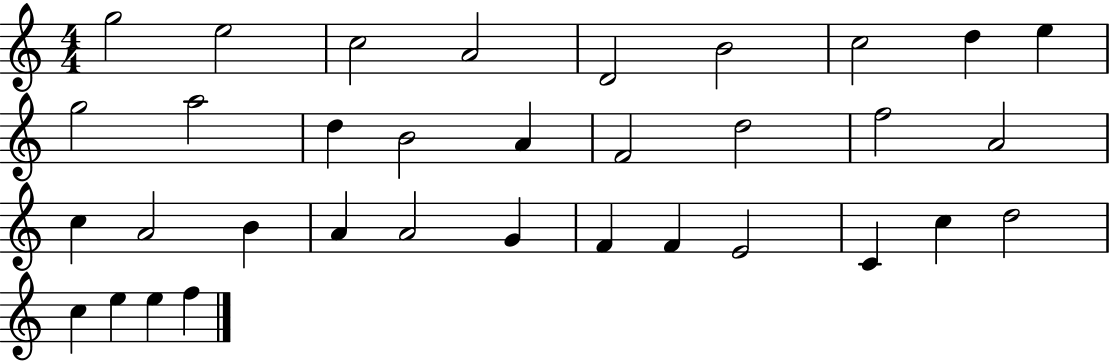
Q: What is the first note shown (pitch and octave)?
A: G5